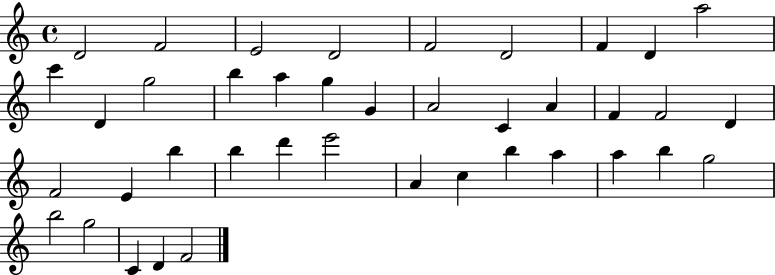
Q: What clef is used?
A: treble